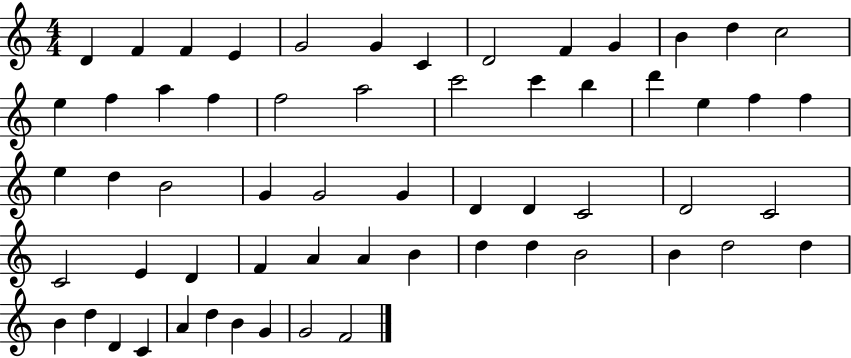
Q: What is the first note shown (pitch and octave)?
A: D4